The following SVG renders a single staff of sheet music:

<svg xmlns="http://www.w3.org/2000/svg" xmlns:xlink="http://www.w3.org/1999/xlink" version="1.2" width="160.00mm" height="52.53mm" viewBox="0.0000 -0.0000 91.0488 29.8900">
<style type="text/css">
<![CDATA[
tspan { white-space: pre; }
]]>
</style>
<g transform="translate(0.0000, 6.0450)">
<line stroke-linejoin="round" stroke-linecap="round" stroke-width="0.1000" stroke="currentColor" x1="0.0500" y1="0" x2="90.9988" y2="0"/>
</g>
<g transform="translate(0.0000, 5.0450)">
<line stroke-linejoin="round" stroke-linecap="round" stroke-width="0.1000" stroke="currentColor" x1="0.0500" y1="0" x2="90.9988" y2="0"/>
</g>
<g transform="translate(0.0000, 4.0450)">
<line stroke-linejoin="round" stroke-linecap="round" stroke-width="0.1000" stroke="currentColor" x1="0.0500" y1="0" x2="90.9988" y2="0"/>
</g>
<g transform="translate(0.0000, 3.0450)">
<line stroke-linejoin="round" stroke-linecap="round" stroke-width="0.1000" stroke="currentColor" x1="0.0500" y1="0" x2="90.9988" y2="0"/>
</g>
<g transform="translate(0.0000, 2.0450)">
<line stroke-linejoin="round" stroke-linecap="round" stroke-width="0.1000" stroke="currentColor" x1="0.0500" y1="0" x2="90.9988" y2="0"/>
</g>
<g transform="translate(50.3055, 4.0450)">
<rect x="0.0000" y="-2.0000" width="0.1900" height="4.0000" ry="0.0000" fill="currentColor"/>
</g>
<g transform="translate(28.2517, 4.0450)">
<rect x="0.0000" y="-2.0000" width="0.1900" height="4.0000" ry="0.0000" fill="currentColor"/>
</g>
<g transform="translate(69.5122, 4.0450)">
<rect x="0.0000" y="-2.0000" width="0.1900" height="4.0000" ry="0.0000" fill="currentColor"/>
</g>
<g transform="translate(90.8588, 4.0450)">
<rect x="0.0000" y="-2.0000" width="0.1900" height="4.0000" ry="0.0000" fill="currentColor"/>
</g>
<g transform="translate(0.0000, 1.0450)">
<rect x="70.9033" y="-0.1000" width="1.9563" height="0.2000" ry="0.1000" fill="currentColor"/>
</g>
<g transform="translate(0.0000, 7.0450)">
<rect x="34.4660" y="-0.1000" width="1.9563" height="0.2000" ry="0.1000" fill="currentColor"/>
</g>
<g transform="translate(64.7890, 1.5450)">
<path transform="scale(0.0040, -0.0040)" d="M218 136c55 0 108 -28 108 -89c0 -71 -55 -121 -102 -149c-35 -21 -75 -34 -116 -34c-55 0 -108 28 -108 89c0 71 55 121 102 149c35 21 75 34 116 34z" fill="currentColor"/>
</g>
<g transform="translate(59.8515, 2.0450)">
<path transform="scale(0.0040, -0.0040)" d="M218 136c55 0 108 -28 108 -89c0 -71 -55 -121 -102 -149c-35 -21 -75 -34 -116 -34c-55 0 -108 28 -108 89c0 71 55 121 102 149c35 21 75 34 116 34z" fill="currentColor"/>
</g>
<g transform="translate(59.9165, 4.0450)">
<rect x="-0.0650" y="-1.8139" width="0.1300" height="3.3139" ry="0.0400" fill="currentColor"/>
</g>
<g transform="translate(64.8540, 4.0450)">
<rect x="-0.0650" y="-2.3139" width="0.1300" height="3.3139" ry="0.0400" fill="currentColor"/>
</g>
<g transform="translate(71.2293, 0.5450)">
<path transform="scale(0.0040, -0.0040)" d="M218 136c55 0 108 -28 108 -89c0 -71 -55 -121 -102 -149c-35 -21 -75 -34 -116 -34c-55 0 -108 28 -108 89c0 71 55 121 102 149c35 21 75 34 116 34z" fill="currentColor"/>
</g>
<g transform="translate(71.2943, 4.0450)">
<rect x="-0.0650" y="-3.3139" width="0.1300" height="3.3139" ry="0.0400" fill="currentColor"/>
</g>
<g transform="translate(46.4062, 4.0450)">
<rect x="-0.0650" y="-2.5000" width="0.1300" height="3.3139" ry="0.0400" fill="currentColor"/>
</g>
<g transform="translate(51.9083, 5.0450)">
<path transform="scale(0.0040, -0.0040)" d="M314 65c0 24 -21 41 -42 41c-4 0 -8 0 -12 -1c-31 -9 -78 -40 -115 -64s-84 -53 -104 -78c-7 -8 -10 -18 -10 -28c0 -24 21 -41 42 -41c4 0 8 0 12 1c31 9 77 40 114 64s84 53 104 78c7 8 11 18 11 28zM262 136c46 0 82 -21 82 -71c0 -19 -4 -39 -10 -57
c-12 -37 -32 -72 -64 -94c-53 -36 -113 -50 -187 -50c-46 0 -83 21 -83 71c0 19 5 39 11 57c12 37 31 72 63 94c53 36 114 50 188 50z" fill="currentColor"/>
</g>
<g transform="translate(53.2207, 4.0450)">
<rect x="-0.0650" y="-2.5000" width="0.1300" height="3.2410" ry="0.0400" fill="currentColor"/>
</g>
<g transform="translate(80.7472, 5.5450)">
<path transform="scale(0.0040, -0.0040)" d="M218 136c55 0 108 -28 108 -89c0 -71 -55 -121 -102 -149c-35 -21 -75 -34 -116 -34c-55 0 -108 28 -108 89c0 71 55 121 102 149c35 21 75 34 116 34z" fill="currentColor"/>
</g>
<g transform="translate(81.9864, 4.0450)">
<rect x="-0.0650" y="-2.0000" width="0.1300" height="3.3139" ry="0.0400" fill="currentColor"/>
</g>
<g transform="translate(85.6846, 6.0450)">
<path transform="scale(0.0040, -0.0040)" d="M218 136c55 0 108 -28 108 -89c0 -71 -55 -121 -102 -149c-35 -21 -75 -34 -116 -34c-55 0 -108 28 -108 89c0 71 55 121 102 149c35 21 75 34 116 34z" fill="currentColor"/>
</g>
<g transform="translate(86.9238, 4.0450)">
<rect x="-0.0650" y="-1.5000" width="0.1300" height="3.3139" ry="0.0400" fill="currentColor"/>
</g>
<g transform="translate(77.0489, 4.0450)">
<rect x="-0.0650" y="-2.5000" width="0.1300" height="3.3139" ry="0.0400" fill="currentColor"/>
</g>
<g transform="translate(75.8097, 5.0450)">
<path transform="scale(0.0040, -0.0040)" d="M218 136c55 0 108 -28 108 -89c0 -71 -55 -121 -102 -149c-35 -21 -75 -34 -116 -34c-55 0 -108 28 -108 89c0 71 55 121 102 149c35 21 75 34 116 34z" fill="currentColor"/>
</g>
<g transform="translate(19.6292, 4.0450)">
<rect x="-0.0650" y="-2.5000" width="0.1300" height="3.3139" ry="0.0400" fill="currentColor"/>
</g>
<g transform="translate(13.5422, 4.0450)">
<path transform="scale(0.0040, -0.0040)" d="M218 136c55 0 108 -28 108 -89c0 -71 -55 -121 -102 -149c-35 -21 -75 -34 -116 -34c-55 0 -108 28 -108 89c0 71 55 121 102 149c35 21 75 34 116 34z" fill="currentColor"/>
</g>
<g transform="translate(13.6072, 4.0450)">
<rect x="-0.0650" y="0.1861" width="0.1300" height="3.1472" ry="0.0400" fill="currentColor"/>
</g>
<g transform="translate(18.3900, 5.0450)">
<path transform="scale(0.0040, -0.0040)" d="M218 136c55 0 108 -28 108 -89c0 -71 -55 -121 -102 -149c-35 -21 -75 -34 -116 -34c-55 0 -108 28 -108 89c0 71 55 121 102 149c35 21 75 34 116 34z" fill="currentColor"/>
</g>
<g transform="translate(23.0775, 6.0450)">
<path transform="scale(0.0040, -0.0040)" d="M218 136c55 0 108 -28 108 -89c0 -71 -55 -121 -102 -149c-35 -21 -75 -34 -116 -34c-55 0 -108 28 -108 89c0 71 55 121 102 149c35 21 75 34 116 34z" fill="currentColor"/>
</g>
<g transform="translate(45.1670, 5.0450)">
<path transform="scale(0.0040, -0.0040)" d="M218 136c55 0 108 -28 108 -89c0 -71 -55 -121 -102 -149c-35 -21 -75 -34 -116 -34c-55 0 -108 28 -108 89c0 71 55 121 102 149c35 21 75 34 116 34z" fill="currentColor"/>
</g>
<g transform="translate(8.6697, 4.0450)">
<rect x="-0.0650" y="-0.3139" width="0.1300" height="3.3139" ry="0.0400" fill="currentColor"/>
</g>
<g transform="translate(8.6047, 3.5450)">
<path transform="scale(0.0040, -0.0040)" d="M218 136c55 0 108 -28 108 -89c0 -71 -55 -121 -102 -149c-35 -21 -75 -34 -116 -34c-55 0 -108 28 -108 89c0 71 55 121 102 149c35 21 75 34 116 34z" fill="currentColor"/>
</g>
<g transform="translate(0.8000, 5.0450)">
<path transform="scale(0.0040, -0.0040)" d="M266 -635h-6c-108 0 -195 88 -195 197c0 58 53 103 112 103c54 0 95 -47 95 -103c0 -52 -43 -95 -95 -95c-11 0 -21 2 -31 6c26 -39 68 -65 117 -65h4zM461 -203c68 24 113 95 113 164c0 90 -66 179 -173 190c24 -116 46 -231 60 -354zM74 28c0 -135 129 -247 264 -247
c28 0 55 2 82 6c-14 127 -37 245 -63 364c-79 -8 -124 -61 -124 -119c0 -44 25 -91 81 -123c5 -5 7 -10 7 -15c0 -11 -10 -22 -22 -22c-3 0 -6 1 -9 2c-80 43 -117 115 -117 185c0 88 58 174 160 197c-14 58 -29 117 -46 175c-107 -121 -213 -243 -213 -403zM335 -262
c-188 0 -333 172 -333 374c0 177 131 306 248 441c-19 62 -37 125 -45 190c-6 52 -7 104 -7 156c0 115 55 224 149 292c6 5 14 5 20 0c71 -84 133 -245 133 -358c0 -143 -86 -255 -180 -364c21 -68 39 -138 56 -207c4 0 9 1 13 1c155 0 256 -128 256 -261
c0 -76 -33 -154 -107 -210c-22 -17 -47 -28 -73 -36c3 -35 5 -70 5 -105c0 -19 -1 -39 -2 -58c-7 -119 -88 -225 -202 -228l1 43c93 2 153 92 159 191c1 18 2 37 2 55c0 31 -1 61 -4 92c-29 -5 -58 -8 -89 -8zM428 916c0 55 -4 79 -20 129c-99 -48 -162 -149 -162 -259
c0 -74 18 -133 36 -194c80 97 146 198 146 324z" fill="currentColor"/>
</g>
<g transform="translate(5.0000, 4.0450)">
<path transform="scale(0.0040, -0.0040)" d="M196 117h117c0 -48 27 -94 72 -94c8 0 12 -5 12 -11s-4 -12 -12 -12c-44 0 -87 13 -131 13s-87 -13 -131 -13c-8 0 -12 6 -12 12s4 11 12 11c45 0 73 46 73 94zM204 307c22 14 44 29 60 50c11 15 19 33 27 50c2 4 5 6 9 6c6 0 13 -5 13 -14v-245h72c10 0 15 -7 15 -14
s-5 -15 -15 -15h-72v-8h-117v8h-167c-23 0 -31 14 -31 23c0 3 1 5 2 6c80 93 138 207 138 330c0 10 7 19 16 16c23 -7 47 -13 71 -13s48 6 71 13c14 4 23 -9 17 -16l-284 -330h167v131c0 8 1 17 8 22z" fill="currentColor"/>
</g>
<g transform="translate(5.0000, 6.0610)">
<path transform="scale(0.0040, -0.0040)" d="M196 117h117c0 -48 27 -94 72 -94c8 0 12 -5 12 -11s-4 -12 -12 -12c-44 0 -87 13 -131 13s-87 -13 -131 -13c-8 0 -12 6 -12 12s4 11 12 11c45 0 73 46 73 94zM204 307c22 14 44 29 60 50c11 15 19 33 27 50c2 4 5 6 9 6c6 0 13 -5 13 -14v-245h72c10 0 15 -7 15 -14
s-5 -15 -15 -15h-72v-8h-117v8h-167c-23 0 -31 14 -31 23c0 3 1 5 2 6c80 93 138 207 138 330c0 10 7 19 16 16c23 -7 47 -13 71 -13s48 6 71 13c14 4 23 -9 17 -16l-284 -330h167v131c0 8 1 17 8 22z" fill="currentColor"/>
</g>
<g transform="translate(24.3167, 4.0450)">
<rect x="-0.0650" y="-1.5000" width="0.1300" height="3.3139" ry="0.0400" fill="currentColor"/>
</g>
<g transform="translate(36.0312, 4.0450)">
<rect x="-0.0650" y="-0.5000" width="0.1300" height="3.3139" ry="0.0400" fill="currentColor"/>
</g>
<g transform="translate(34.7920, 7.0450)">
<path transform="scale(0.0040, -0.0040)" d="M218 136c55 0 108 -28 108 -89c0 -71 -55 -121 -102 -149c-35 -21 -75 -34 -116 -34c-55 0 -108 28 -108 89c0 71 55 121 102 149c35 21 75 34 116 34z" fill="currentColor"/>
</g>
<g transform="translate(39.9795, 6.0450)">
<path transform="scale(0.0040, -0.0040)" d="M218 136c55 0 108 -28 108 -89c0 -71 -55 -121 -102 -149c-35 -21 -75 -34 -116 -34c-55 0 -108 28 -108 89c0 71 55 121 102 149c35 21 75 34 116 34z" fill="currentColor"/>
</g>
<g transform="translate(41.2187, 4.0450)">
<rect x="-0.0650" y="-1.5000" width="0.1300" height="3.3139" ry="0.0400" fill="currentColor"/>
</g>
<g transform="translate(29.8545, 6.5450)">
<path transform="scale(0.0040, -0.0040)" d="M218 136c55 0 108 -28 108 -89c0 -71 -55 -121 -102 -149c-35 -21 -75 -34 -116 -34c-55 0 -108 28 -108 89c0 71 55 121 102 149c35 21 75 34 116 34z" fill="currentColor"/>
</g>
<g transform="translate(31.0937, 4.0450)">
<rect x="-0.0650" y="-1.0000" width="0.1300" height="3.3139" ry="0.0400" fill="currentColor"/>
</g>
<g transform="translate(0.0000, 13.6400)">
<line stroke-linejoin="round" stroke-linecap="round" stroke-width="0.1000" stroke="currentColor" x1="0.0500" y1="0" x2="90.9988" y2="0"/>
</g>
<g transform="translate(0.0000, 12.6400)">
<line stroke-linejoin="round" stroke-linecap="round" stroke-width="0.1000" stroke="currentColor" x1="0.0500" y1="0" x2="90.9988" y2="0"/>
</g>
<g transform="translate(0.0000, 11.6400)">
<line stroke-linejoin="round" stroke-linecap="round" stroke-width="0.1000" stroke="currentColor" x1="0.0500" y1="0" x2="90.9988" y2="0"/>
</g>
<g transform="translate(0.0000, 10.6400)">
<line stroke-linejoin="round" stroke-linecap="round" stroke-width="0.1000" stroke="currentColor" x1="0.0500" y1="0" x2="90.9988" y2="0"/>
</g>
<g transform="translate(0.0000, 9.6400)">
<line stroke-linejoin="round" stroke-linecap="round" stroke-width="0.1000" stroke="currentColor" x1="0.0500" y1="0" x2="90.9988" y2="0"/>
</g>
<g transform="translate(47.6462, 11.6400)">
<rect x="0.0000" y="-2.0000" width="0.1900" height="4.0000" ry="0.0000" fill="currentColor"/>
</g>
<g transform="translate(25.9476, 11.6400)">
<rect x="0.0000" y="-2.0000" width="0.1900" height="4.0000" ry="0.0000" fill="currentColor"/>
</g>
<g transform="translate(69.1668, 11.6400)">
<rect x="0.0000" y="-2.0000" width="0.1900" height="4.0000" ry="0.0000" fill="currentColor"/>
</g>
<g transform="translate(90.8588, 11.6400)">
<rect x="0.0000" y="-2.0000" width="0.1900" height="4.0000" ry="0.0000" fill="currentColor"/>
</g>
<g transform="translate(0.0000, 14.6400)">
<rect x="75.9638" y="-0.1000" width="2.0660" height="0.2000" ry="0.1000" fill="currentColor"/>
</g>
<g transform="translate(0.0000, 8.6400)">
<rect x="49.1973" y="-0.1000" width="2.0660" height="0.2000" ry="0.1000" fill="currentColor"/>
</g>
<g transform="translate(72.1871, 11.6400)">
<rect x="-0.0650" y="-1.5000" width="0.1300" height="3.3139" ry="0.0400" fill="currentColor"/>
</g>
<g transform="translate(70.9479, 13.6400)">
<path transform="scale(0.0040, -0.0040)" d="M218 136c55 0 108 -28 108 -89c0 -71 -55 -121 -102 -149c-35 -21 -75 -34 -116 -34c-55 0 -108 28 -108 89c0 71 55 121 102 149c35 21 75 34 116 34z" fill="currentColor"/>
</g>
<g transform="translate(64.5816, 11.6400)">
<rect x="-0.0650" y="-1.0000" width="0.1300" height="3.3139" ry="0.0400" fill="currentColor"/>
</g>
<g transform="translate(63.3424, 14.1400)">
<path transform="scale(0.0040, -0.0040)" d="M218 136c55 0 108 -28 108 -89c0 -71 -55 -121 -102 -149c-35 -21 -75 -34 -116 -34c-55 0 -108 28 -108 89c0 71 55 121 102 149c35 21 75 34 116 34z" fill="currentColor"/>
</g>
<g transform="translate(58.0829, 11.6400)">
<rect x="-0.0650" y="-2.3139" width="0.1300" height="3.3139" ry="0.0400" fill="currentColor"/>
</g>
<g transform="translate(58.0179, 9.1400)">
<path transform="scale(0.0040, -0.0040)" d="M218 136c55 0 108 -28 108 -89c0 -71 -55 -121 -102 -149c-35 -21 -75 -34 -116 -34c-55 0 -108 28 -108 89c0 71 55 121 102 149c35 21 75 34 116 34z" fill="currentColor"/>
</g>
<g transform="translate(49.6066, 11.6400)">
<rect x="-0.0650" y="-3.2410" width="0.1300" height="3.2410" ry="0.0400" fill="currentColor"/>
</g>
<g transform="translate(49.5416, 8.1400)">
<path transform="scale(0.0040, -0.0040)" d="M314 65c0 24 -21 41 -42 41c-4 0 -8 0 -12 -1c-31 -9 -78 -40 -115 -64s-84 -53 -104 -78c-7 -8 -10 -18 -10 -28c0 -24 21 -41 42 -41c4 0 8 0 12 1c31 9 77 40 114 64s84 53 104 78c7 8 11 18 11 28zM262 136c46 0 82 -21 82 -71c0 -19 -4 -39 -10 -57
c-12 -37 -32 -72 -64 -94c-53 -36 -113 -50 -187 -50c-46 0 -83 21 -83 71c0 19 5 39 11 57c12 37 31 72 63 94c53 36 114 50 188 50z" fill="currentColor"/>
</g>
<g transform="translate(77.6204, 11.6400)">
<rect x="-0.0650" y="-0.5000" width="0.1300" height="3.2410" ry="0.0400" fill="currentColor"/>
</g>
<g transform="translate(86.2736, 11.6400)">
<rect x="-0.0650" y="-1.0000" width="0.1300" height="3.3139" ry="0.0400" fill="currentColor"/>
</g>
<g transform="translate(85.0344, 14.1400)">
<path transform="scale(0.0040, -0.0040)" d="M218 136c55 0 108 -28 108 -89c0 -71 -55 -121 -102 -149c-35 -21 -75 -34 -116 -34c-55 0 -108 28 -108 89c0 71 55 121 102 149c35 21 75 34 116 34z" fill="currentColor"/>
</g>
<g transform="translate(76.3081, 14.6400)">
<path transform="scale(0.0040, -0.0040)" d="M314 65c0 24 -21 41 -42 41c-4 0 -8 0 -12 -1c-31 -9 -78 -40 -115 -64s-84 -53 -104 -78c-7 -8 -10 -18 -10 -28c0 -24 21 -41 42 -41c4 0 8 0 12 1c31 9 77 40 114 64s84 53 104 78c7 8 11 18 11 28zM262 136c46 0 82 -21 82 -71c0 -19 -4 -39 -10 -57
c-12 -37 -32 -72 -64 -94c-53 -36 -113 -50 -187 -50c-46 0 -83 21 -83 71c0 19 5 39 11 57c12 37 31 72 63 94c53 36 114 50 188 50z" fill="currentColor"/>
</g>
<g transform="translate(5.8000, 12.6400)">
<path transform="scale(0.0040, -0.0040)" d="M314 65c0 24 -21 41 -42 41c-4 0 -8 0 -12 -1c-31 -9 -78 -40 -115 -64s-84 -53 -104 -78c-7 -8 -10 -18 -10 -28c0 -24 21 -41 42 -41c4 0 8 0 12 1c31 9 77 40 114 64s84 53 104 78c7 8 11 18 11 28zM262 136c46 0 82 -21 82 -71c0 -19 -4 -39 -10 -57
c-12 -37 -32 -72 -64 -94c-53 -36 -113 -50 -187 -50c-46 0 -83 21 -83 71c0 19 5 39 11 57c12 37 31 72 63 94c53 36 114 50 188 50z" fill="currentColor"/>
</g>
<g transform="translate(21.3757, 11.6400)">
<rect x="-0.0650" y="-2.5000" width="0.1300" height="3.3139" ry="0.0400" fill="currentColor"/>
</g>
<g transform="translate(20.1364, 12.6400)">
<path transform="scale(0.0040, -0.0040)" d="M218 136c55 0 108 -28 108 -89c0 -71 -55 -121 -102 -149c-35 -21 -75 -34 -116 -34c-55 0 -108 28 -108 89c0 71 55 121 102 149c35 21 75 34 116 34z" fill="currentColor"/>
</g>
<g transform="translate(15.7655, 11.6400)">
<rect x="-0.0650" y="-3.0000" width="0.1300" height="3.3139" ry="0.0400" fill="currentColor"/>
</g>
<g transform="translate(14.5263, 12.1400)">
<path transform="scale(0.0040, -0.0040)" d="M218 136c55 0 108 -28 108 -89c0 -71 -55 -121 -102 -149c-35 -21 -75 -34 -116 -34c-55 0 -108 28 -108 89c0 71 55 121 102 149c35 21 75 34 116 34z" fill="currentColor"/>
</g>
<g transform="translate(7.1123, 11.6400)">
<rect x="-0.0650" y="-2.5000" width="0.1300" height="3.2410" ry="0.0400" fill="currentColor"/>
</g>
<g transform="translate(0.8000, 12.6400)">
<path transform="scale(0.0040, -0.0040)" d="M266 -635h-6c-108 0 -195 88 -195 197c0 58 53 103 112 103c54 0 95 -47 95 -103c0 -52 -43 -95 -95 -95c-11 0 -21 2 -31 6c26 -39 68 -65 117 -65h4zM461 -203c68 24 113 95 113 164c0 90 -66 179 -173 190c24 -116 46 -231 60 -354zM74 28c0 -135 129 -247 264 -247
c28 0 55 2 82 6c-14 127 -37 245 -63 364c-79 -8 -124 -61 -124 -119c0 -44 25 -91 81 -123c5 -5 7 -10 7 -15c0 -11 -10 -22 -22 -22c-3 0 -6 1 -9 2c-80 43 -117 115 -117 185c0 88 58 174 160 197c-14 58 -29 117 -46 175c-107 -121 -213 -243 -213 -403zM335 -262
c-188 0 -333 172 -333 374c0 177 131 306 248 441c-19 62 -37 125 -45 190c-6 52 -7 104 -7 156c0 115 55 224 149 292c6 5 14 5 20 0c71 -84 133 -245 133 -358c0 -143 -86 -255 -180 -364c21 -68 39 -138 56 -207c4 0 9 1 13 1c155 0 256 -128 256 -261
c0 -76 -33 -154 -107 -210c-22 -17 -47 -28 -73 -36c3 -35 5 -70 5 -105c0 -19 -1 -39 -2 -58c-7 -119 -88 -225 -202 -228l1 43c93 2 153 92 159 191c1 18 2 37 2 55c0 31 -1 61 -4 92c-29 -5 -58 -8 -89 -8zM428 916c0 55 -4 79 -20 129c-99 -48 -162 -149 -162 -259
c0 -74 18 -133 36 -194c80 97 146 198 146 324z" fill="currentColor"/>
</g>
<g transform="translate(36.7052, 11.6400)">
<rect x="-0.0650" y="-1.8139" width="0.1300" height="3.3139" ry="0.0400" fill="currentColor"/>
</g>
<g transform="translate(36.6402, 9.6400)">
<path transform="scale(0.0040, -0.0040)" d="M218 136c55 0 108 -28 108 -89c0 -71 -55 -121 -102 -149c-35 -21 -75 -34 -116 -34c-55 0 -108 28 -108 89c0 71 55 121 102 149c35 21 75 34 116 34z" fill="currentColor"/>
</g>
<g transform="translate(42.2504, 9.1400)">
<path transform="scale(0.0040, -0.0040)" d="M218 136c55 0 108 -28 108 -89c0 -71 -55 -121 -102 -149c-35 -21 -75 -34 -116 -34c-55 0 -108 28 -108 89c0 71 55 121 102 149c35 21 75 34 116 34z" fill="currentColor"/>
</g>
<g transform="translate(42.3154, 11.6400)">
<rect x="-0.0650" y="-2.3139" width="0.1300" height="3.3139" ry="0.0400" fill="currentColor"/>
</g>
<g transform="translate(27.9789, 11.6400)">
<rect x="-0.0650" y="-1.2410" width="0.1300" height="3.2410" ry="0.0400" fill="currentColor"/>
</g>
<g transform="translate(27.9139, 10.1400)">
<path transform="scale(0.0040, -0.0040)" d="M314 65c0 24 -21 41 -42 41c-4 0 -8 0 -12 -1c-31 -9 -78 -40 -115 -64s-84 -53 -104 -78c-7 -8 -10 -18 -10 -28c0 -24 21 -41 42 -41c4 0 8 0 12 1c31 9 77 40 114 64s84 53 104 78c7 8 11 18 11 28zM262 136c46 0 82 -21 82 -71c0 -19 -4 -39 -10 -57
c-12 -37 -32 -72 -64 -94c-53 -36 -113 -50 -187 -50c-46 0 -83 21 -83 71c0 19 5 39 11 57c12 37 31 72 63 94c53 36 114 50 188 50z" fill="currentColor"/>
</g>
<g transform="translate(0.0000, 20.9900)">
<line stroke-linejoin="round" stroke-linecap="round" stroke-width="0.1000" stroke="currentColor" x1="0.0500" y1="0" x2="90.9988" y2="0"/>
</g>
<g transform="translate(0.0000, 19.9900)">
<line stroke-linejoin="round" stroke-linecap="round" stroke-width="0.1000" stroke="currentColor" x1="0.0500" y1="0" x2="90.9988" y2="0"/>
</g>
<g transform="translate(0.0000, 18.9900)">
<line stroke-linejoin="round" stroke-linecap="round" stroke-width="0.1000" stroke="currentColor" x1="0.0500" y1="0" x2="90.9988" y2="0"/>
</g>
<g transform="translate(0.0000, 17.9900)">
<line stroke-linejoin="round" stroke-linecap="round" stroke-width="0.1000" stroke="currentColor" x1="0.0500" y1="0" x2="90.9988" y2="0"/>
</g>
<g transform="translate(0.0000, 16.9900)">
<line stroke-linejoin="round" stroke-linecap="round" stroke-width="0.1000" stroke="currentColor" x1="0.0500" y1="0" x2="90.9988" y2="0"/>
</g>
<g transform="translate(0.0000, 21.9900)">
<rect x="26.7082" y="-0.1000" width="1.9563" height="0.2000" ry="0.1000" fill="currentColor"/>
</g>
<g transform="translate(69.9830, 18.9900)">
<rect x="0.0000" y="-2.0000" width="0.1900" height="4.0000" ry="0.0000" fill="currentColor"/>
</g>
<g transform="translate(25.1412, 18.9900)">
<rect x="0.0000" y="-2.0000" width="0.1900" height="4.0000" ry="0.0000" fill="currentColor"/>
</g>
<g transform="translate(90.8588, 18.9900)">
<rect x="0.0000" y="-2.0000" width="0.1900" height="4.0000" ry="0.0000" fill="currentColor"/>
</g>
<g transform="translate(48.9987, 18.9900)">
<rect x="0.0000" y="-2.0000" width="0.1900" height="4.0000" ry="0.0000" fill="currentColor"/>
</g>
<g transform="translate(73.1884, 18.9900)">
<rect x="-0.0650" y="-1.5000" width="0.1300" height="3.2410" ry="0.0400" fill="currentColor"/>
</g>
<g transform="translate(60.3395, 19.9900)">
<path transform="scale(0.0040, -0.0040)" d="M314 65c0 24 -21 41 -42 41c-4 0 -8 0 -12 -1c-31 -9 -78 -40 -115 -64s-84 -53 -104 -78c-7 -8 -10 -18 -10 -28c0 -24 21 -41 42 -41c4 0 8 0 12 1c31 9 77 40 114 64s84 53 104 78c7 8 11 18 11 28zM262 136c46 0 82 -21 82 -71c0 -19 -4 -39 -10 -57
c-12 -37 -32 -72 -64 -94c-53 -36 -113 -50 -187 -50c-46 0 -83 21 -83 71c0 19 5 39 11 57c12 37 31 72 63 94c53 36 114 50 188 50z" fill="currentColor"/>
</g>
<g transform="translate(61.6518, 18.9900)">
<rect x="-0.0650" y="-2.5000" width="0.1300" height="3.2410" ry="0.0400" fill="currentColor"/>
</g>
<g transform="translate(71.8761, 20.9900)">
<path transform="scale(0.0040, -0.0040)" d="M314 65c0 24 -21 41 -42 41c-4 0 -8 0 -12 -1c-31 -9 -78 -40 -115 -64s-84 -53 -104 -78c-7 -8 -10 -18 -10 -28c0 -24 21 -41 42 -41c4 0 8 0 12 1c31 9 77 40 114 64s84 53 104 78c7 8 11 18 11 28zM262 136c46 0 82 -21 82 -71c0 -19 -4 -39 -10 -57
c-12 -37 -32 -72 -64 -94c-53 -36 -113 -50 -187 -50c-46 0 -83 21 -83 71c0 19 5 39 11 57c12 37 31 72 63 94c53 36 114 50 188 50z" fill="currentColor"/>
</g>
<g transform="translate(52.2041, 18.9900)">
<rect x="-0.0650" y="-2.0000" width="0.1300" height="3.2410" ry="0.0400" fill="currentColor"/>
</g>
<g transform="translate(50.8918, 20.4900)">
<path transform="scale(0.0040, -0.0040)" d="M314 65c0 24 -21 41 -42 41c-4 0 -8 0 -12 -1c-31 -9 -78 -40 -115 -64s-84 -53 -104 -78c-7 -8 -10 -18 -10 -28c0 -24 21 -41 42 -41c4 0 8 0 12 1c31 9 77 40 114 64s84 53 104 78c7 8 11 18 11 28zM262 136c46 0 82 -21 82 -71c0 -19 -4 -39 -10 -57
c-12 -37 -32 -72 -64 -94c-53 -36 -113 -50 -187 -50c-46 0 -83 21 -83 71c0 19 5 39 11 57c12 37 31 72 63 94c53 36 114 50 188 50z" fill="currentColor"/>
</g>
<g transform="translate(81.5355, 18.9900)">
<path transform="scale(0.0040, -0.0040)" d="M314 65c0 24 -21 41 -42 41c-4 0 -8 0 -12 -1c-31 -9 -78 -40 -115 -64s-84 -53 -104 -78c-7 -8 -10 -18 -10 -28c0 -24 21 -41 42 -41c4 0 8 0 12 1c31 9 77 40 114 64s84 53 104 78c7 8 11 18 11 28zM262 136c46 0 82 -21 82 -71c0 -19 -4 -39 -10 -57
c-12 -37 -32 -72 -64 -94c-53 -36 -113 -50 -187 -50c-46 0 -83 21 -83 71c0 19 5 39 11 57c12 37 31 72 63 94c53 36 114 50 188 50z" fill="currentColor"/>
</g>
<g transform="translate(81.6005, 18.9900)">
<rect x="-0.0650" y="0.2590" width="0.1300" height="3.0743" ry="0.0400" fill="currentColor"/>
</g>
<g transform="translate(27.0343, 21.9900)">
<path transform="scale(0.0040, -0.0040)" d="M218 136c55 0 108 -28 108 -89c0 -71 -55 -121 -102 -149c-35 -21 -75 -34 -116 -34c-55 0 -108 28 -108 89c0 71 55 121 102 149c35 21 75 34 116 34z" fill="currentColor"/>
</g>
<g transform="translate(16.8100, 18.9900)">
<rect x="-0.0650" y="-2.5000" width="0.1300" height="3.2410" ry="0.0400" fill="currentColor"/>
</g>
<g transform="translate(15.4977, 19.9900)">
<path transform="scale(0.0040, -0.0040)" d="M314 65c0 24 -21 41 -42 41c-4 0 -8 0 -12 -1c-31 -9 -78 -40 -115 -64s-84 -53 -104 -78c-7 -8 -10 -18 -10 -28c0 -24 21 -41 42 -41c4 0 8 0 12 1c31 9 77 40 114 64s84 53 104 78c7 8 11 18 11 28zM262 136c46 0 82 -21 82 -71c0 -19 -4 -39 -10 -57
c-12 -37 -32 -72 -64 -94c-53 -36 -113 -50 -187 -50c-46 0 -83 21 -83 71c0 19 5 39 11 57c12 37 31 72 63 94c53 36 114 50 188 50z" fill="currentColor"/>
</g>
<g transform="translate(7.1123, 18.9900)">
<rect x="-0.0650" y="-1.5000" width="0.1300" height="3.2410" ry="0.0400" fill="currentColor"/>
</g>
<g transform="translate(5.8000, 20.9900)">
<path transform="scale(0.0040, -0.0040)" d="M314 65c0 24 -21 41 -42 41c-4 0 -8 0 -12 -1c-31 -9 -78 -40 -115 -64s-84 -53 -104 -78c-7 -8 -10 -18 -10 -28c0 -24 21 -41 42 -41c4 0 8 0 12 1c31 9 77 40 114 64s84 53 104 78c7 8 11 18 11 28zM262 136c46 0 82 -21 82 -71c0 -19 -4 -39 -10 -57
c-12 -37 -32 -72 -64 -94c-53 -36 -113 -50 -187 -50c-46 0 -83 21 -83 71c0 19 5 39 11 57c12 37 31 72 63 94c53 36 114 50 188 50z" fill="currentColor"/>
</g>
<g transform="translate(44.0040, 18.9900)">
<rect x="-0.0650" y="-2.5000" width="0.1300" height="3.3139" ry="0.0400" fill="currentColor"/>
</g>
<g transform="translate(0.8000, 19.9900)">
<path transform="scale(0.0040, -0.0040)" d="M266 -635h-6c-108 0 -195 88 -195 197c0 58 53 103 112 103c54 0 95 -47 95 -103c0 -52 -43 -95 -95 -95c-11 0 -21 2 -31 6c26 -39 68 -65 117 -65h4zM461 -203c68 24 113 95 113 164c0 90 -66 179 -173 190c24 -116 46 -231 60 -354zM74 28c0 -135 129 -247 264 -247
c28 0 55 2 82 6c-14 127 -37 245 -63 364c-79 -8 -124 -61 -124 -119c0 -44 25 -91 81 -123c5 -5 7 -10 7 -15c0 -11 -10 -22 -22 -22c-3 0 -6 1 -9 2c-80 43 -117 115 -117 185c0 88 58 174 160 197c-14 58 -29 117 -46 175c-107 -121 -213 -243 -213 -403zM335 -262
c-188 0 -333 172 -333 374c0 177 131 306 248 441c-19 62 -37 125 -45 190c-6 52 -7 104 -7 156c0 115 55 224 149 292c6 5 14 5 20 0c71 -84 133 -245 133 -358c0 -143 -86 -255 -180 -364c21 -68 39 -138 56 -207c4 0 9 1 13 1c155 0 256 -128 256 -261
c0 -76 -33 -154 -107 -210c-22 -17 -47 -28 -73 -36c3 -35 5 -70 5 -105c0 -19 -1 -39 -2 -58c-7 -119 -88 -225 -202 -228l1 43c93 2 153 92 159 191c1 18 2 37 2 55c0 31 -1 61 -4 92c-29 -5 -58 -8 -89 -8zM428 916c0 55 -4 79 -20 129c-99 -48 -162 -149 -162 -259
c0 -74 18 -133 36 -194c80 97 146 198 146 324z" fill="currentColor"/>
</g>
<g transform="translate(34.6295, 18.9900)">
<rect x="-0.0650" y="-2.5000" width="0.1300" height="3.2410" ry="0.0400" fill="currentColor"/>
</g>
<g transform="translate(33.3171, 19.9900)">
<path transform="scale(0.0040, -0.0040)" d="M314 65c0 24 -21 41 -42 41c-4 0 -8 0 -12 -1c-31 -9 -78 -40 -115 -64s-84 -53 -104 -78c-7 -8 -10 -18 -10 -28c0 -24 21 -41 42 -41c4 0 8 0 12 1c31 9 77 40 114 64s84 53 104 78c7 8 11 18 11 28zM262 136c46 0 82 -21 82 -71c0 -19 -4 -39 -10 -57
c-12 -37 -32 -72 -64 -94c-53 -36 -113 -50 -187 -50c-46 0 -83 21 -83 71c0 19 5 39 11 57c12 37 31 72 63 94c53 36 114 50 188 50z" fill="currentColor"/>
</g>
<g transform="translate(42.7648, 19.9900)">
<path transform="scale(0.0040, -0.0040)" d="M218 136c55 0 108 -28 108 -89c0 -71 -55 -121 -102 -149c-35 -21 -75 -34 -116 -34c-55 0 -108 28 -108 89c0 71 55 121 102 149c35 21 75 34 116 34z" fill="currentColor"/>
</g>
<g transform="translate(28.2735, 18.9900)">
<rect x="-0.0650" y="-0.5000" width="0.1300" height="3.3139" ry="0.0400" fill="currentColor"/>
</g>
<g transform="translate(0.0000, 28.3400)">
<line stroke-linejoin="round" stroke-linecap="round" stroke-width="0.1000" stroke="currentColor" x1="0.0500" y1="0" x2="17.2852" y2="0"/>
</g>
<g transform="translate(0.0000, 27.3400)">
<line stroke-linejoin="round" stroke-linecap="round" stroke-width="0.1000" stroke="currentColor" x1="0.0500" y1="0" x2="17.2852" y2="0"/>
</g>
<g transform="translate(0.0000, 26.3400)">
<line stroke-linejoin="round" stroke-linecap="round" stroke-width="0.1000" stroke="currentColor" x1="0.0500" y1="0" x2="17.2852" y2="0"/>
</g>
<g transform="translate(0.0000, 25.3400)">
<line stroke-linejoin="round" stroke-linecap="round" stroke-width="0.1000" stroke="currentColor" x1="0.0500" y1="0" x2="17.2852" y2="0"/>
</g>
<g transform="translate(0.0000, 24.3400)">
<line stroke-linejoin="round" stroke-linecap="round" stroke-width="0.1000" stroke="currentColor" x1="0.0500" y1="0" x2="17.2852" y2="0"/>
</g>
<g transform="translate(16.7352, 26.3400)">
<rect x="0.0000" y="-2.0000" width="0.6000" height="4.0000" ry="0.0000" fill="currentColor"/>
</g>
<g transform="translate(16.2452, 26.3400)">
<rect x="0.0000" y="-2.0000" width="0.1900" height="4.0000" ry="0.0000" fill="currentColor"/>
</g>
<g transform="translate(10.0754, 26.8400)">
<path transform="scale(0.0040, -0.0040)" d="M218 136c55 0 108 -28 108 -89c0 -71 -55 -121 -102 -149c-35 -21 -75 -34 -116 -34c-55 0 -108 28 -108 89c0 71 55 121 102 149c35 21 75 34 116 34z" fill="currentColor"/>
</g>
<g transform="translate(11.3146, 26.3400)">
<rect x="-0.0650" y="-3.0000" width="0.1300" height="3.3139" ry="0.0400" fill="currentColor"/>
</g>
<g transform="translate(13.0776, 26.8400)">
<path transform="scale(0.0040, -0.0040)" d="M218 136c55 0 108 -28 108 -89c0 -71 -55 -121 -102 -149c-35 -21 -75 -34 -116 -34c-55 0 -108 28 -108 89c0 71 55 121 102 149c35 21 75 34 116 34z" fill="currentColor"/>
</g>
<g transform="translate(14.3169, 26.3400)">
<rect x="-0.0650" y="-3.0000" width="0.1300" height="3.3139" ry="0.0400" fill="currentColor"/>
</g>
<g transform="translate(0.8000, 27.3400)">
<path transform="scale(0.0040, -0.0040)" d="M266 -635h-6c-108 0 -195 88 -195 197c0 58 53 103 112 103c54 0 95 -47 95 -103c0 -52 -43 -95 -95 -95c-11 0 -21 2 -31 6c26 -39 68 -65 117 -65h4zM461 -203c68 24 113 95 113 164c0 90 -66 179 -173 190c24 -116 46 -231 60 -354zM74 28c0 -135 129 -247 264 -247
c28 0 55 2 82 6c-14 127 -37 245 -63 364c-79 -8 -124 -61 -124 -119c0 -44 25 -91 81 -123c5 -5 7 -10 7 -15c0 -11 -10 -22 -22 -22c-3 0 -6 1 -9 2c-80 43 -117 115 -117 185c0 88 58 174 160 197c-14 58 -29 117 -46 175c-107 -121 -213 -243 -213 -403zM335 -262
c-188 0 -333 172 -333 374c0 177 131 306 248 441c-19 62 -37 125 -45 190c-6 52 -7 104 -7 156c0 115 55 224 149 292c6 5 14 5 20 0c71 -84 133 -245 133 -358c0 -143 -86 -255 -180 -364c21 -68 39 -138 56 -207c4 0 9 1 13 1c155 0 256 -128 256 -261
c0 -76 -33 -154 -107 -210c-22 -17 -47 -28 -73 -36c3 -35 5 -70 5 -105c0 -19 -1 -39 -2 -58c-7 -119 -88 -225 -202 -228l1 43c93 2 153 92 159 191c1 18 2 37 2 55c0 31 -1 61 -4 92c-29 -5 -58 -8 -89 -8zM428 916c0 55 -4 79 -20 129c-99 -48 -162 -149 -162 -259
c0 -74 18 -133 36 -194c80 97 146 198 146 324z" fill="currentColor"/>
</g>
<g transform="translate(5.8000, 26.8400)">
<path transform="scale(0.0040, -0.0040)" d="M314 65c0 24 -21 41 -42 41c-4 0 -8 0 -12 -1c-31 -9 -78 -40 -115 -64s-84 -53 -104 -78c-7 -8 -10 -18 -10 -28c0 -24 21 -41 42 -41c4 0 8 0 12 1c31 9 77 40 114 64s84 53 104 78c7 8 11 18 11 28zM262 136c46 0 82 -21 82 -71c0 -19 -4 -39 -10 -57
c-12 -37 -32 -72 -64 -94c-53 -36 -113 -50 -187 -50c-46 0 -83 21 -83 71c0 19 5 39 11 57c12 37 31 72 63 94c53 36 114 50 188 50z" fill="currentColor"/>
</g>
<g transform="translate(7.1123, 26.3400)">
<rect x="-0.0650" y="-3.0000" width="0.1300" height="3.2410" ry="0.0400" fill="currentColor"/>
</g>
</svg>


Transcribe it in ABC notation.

X:1
T:
M:4/4
L:1/8
K:C
c2 B2 G2 E2 | D2 C2 E2 G2 | G4 f2 g2 | b2 G2 F2 E2 |
G4 A2 G2 | e4 f2 g2 | b4 g2 D2 | E2 C4 D2 |
E4 G4 | C2 G4 G2 | F4 G4 | E4 B4 |
A4 A2 A2 |]